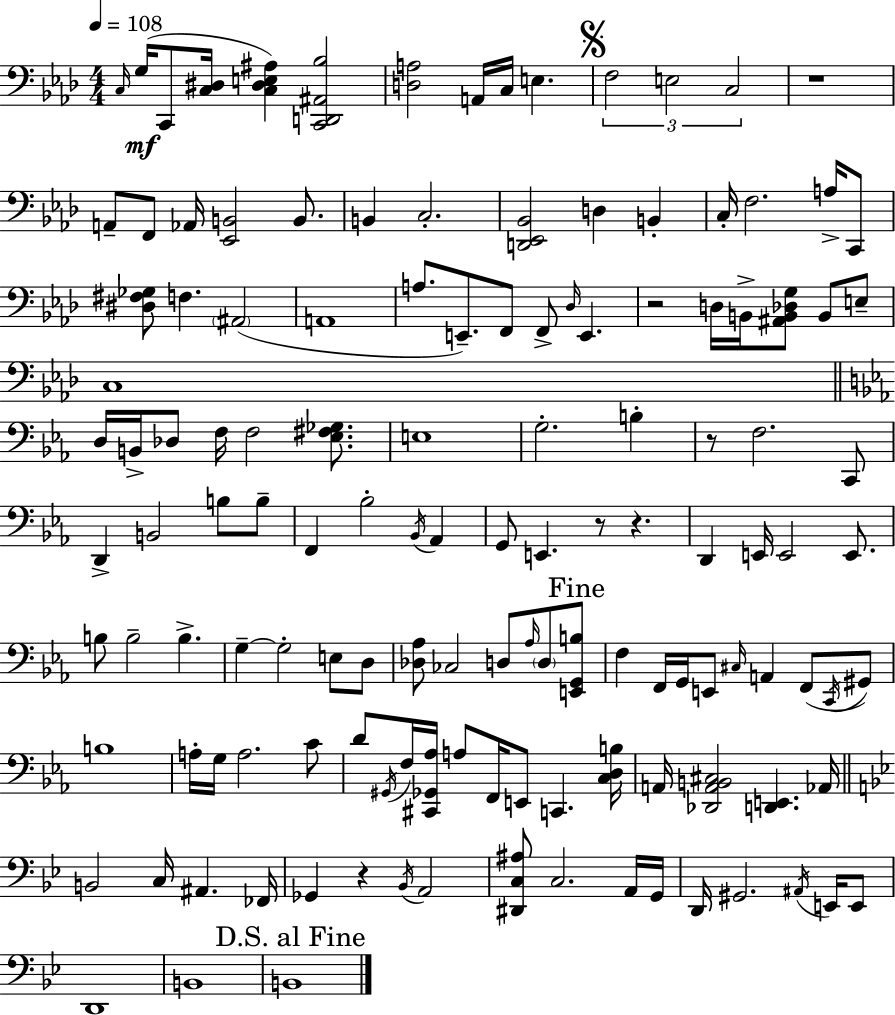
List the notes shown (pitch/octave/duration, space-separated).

{C3/s} G3/s C2/e [C3,D#3]/s [C3,D#3,E3,A#3]/q [C2,D2,A#2,Bb3]/h [D3,A3]/h A2/s C3/s E3/q. 3(F3/h E3/h C3/h) R/w A2/e F2/e Ab2/s [Eb2,B2]/h B2/e. B2/q C3/h. [D2,Eb2,Bb2]/h D3/q B2/q C3/s F3/h. A3/s C2/e [D#3,F#3,Gb3]/e F3/q. A#2/h A2/w A3/e. E2/e. F2/e F2/e {Db3/s} E2/q. R/h D3/s B2/s [A#2,B2,Db3,G3]/e B2/e E3/e C3/w D3/s B2/s Db3/e F3/s F3/h [Eb3,F#3,Gb3]/e. E3/w G3/h. B3/q R/e F3/h. C2/e D2/q B2/h B3/e B3/e F2/q Bb3/h {Bb2/s} Ab2/q G2/e E2/q. R/e R/q. D2/q E2/s E2/h E2/e. B3/e B3/h B3/q. G3/q G3/h E3/e D3/e [Db3,Ab3]/e Cb3/h D3/e {Ab3/s} D3/e [E2,G2,B3]/e F3/q F2/s G2/s E2/e {C#3/s} A2/q F2/e {C2/s} G#2/e B3/w A3/s G3/s A3/h. C4/e D4/e {G#2/s} F3/s [C#2,Gb2,Ab3]/s A3/e F2/s E2/e C2/q. [C3,D3,B3]/s A2/s [Db2,A2,B2,C#3]/h [D2,E2]/q. Ab2/s B2/h C3/s A#2/q. Fb2/s Gb2/q R/q {Bb2/s} A2/h [D#2,C3,A#3]/e C3/h. A2/s G2/s D2/s G#2/h. {A#2/s} E2/s E2/e D2/w B2/w B2/w